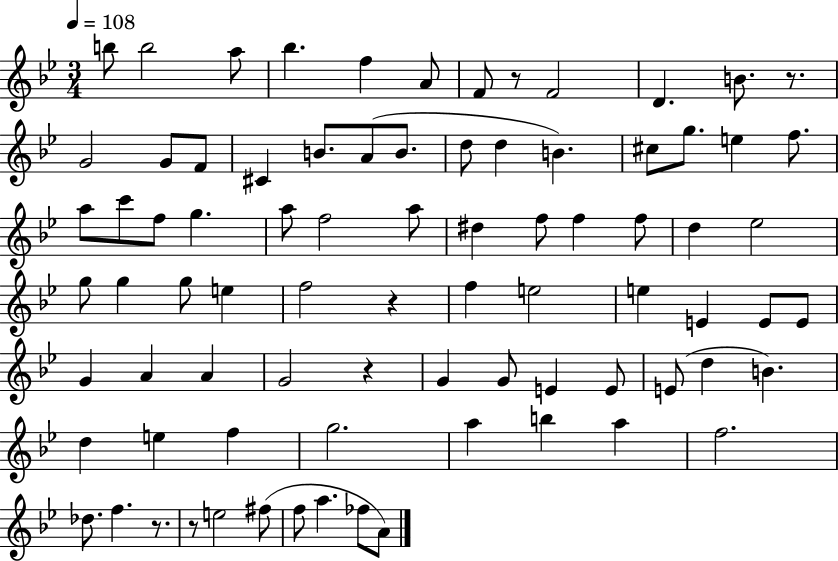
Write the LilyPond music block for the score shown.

{
  \clef treble
  \numericTimeSignature
  \time 3/4
  \key bes \major
  \tempo 4 = 108
  b''8 b''2 a''8 | bes''4. f''4 a'8 | f'8 r8 f'2 | d'4. b'8. r8. | \break g'2 g'8 f'8 | cis'4 b'8. a'8( b'8. | d''8 d''4 b'4.) | cis''8 g''8. e''4 f''8. | \break a''8 c'''8 f''8 g''4. | a''8 f''2 a''8 | dis''4 f''8 f''4 f''8 | d''4 ees''2 | \break g''8 g''4 g''8 e''4 | f''2 r4 | f''4 e''2 | e''4 e'4 e'8 e'8 | \break g'4 a'4 a'4 | g'2 r4 | g'4 g'8 e'4 e'8 | e'8( d''4 b'4.) | \break d''4 e''4 f''4 | g''2. | a''4 b''4 a''4 | f''2. | \break des''8. f''4. r8. | r8 e''2 fis''8( | f''8 a''4. fes''8 a'8) | \bar "|."
}